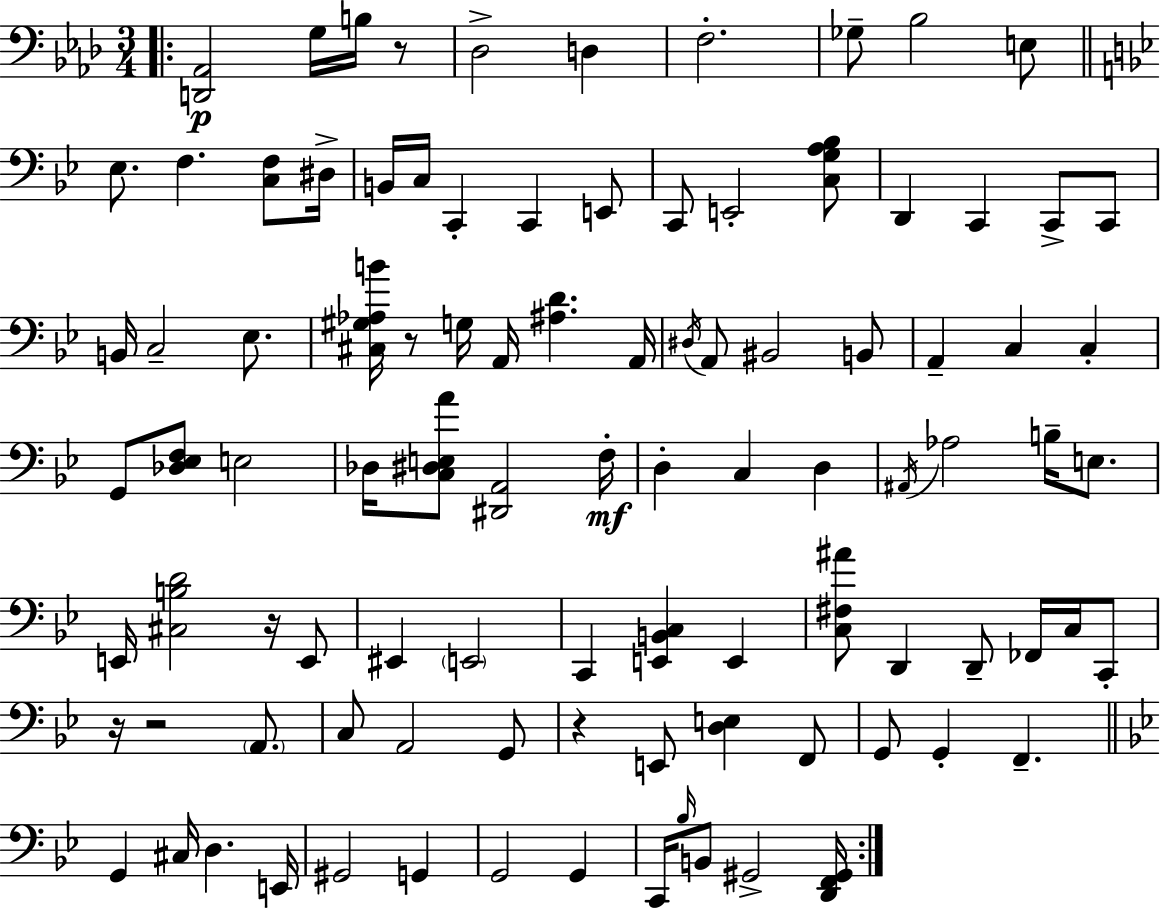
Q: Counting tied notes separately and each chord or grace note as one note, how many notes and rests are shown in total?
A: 97